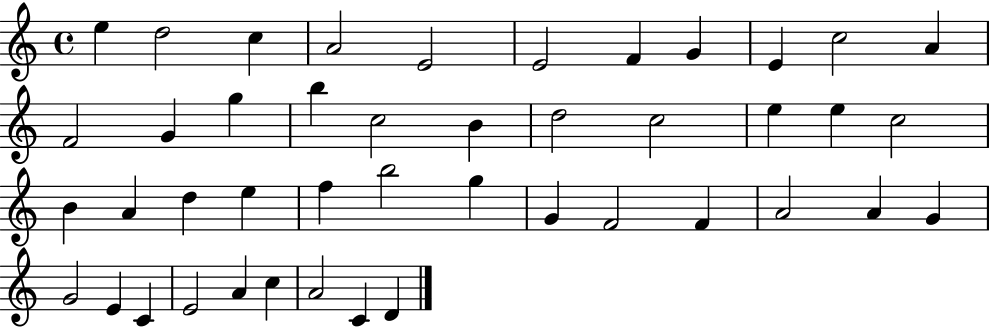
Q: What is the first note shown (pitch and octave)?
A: E5